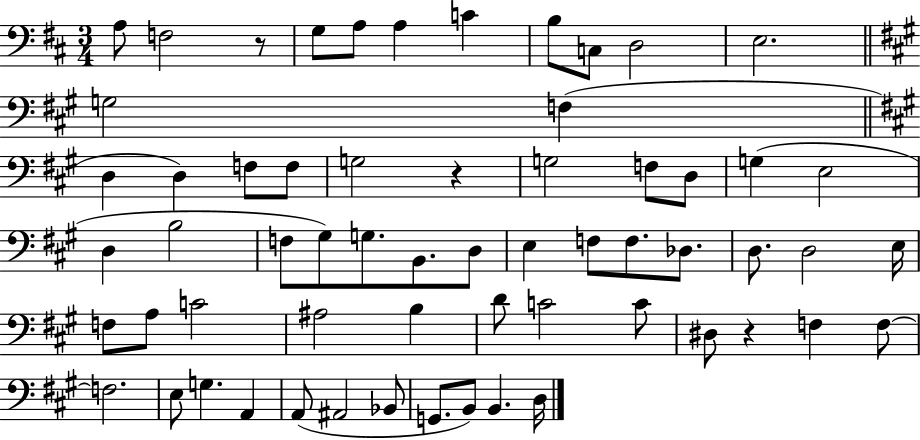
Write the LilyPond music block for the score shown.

{
  \clef bass
  \numericTimeSignature
  \time 3/4
  \key d \major
  a8 f2 r8 | g8 a8 a4 c'4 | b8 c8 d2 | e2. | \break \bar "||" \break \key a \major g2 f4( | \bar "||" \break \key a \major d4 d4) f8 f8 | g2 r4 | g2 f8 d8 | g4( e2 | \break d4 b2 | f8 gis8) g8. b,8. d8 | e4 f8 f8. des8. | d8. d2 e16 | \break f8 a8 c'2 | ais2 b4 | d'8 c'2 c'8 | dis8 r4 f4 f8~ | \break f2. | e8 g4. a,4 | a,8( ais,2 bes,8 | g,8. b,8) b,4. d16 | \break \bar "|."
}